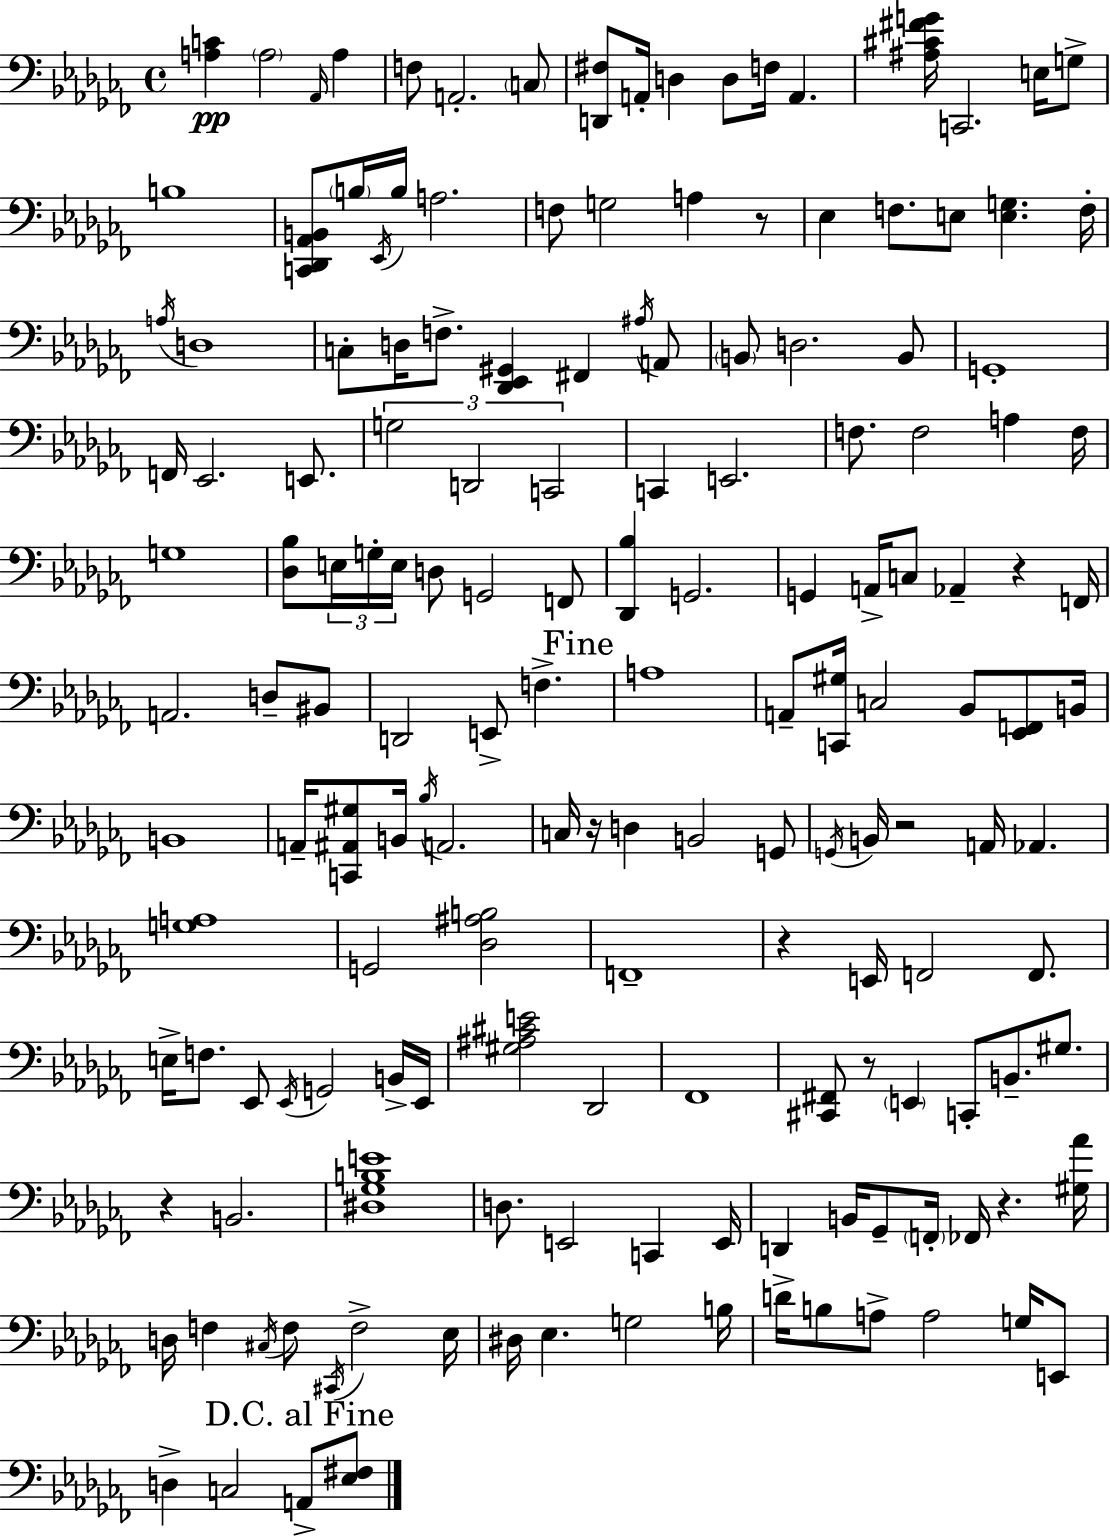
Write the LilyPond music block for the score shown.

{
  \clef bass
  \time 4/4
  \defaultTimeSignature
  \key aes \minor
  <a c'>4\pp \parenthesize a2 \grace { aes,16 } a4 | f8 a,2.-. \parenthesize c8 | <d, fis>8 a,16-. d4 d8 f16 a,4. | <ais cis' fis' g'>16 c,2. e16 g8-> | \break b1 | <c, des, aes, b,>8 \parenthesize b16 \acciaccatura { ees,16 } b16 a2. | f8 g2 a4 r8 | ees4 f8. e8 <e g>4. f16-. | \break \acciaccatura { a16 } d1 | c8-. d16 f8.-> <des, ees, gis,>4 fis,4 \acciaccatura { ais16 } a,8 | \parenthesize b,8 d2. b,8 | g,1-. | \break f,16 ees,2. e,8. | \tuplet 3/2 { g2 d,2 c,2 } | c,4 e,2. | f8. f2 a4 f16 | \break g1 | <des bes>8 \tuplet 3/2 { e16 g16-. e16 } d8 g,2 f,8 | <des, bes>4 g,2. | g,4 a,16-> c8 aes,4-- r4 f,16 | \break a,2. d8-- bis,8 | d,2 e,8-> f4.-> | \once \override Score.RehearsalMark.break-visibility = #begin-of-line-invisible \once \override Score.RehearsalMark.self-alignment-X = #RIGHT \mark "Fine" a1 | a,8-- <c, gis>16 c2 bes,8 <ees, f,>8 b,16 | \break b,1 | a,16-- <c, ais, gis>8 b,16 \acciaccatura { bes16 } a,2. | c16 r16 d4 b,2 g,8 | \acciaccatura { g,16 } b,16 r2 a,16 aes,4. | \break <g a>1 | g,2 <des ais b>2 | f,1-- | r4 e,16 f,2 f,8. | \break e16-> f8. ees,8 \acciaccatura { ees,16 } g,2 b,16-> ees,16 | <gis ais cis' e'>2 des,2 | fes,1 | <cis, fis,>8 r8 \parenthesize e,4 c,8-. b,8.-- gis8. | \break r4 b,2. | <dis ges b e'>1 | d8. e,2 c,4 e,16 | d,4 b,16 ges,8-- \parenthesize f,16-. fes,16 r4. <gis aes'>16 | \break d16 f4 \acciaccatura { cis16 } f8 \acciaccatura { cis,16 } f2-> ees16 | dis16 ees4. g2 b16 | d'16-> b8 a8-> a2 g16 e,8 | d4-> c2 a,8-> <ees fis>8 | \break \once \override Score.RehearsalMark.break-visibility = #begin-of-line-invisible \once \override Score.RehearsalMark.self-alignment-X = #RIGHT \mark "D.C. al Fine" \bar "|."
}